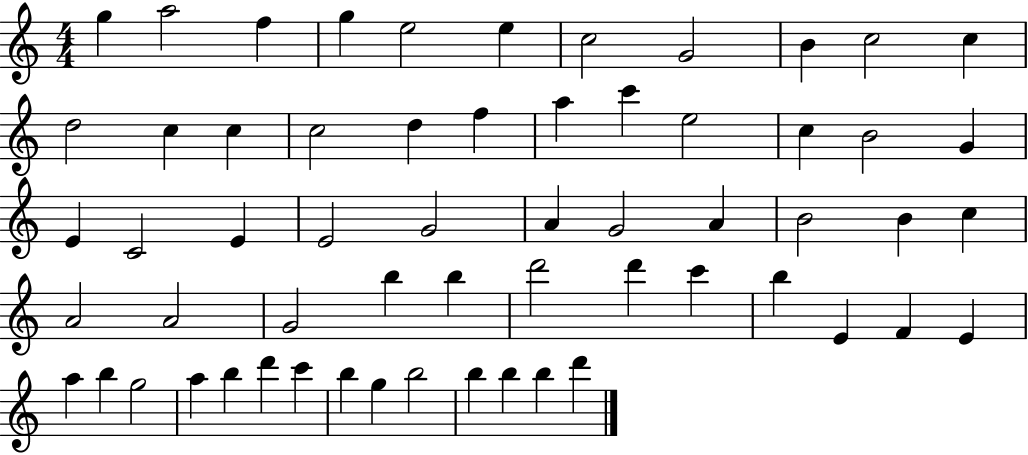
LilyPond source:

{
  \clef treble
  \numericTimeSignature
  \time 4/4
  \key c \major
  g''4 a''2 f''4 | g''4 e''2 e''4 | c''2 g'2 | b'4 c''2 c''4 | \break d''2 c''4 c''4 | c''2 d''4 f''4 | a''4 c'''4 e''2 | c''4 b'2 g'4 | \break e'4 c'2 e'4 | e'2 g'2 | a'4 g'2 a'4 | b'2 b'4 c''4 | \break a'2 a'2 | g'2 b''4 b''4 | d'''2 d'''4 c'''4 | b''4 e'4 f'4 e'4 | \break a''4 b''4 g''2 | a''4 b''4 d'''4 c'''4 | b''4 g''4 b''2 | b''4 b''4 b''4 d'''4 | \break \bar "|."
}